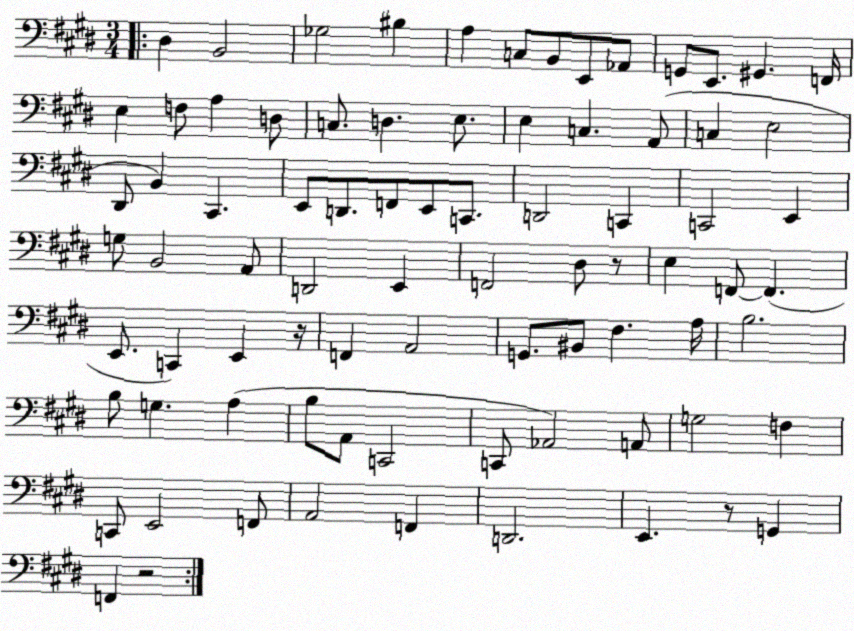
X:1
T:
M:3/4
L:1/8
K:E clef=bass
|: D,2 B,,4 | _G,4 ^B,2 | A,2 =C, B,, E,, _A,, | =G,, E,,3/2 ^G,,3 =F,,/2 |
E,2 =F, A,2 =D, | =C,3/2 =D,3 E,3/2 | E,2 =C,3 (A,, | =C,2 E,4 |
D,, B,,2) C,,3 | E,, =D,,3/2 =F,, E,, =C,,3/2 | =D,,4 =C,,2 | =C,,4 E,,2 |
=G, B,,4 A,, | =D,,4 E,,2 | =F,,4 D, z | E,2 =F,,- (=F,,3 |
E,,3/2 =C,,2) E,,2 z/2 | =F,,2 A,,4 | =G,,3/2 ^B,, F,3 A,/2 | B,6 |
B, =G,3 (A,2 | B, A,, =C,,4 | =C,, _A,,4) =A,, | =G,4 =F,2 |
=C,, E,,4 =F,, | A,,4 =F,,2 | =D,,6 | E,,3 z =G,,2 |
=F,,2 z4 :|